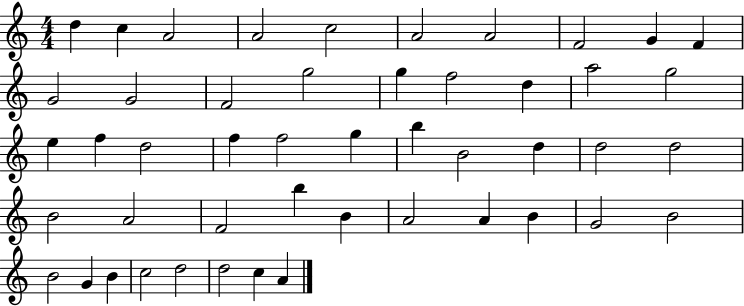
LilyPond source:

{
  \clef treble
  \numericTimeSignature
  \time 4/4
  \key c \major
  d''4 c''4 a'2 | a'2 c''2 | a'2 a'2 | f'2 g'4 f'4 | \break g'2 g'2 | f'2 g''2 | g''4 f''2 d''4 | a''2 g''2 | \break e''4 f''4 d''2 | f''4 f''2 g''4 | b''4 b'2 d''4 | d''2 d''2 | \break b'2 a'2 | f'2 b''4 b'4 | a'2 a'4 b'4 | g'2 b'2 | \break b'2 g'4 b'4 | c''2 d''2 | d''2 c''4 a'4 | \bar "|."
}